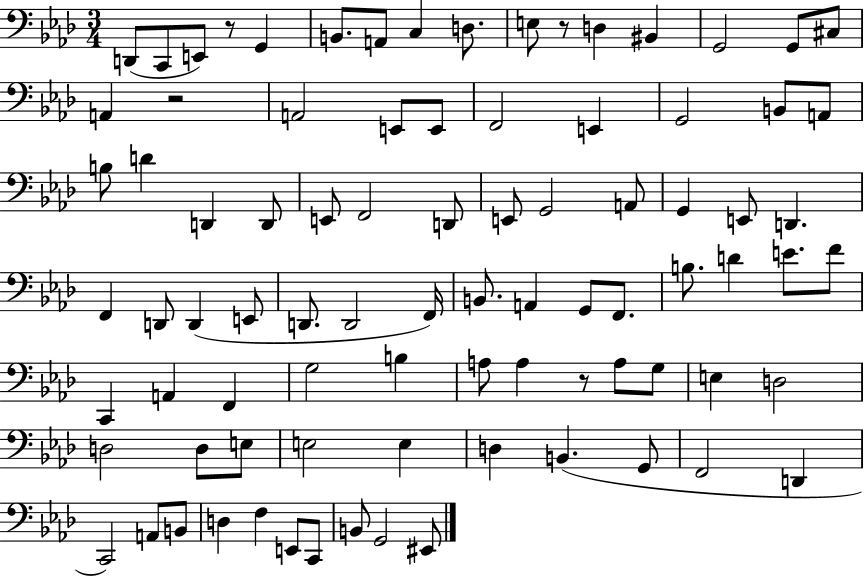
{
  \clef bass
  \numericTimeSignature
  \time 3/4
  \key aes \major
  d,8( c,8 e,8) r8 g,4 | b,8. a,8 c4 d8. | e8 r8 d4 bis,4 | g,2 g,8 cis8 | \break a,4 r2 | a,2 e,8 e,8 | f,2 e,4 | g,2 b,8 a,8 | \break b8 d'4 d,4 d,8 | e,8 f,2 d,8 | e,8 g,2 a,8 | g,4 e,8 d,4. | \break f,4 d,8 d,4( e,8 | d,8. d,2 f,16) | b,8. a,4 g,8 f,8. | b8. d'4 e'8. f'8 | \break c,4 a,4 f,4 | g2 b4 | a8 a4 r8 a8 g8 | e4 d2 | \break d2 d8 e8 | e2 e4 | d4 b,4.( g,8 | f,2 d,4 | \break c,2) a,8 b,8 | d4 f4 e,8 c,8 | b,8 g,2 eis,8 | \bar "|."
}